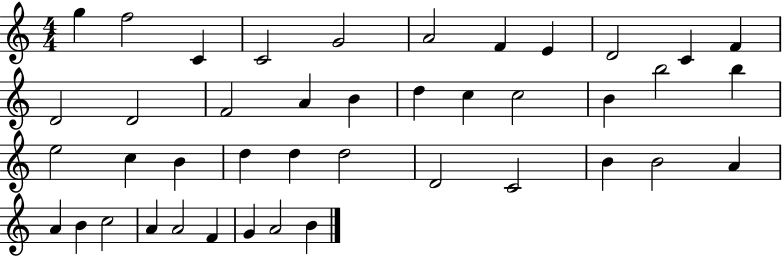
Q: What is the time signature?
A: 4/4